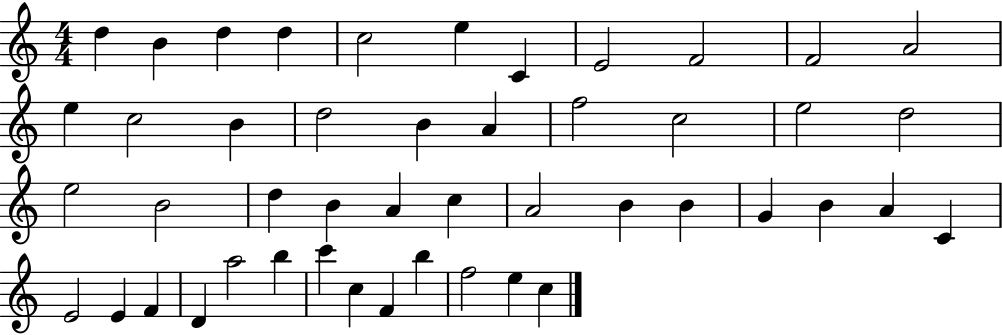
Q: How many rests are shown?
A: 0